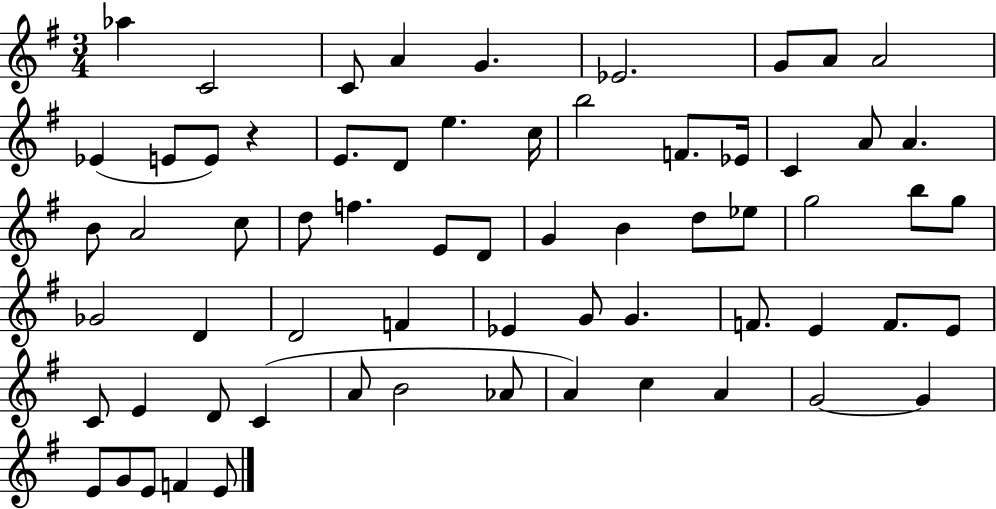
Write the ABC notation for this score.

X:1
T:
M:3/4
L:1/8
K:G
_a2 C4 | C A2 G3 | _E6 | G A A4 |
(_E2 =E =E) z2 | E3/2 D e3 c/2 | b4 =F3/2 _E/2 | C2 A A3 |
B A4 c | d =f3 E D | G2 B2 d _e | g4 b g |
_G4 D2 | D4 =F2 | _E2 G G3 | =F3/2 E2 =F3/2 E |
C E2 D (C2 | A B4 _A | A2) c2 A2 | G4- G2 |
E G E =F2 E |]